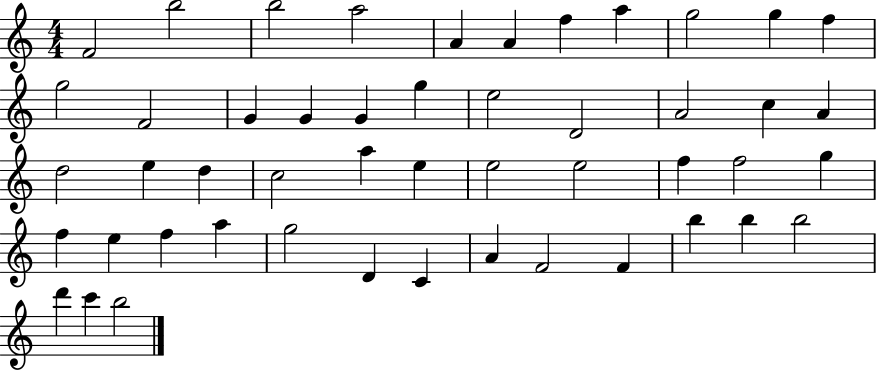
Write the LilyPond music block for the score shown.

{
  \clef treble
  \numericTimeSignature
  \time 4/4
  \key c \major
  f'2 b''2 | b''2 a''2 | a'4 a'4 f''4 a''4 | g''2 g''4 f''4 | \break g''2 f'2 | g'4 g'4 g'4 g''4 | e''2 d'2 | a'2 c''4 a'4 | \break d''2 e''4 d''4 | c''2 a''4 e''4 | e''2 e''2 | f''4 f''2 g''4 | \break f''4 e''4 f''4 a''4 | g''2 d'4 c'4 | a'4 f'2 f'4 | b''4 b''4 b''2 | \break d'''4 c'''4 b''2 | \bar "|."
}